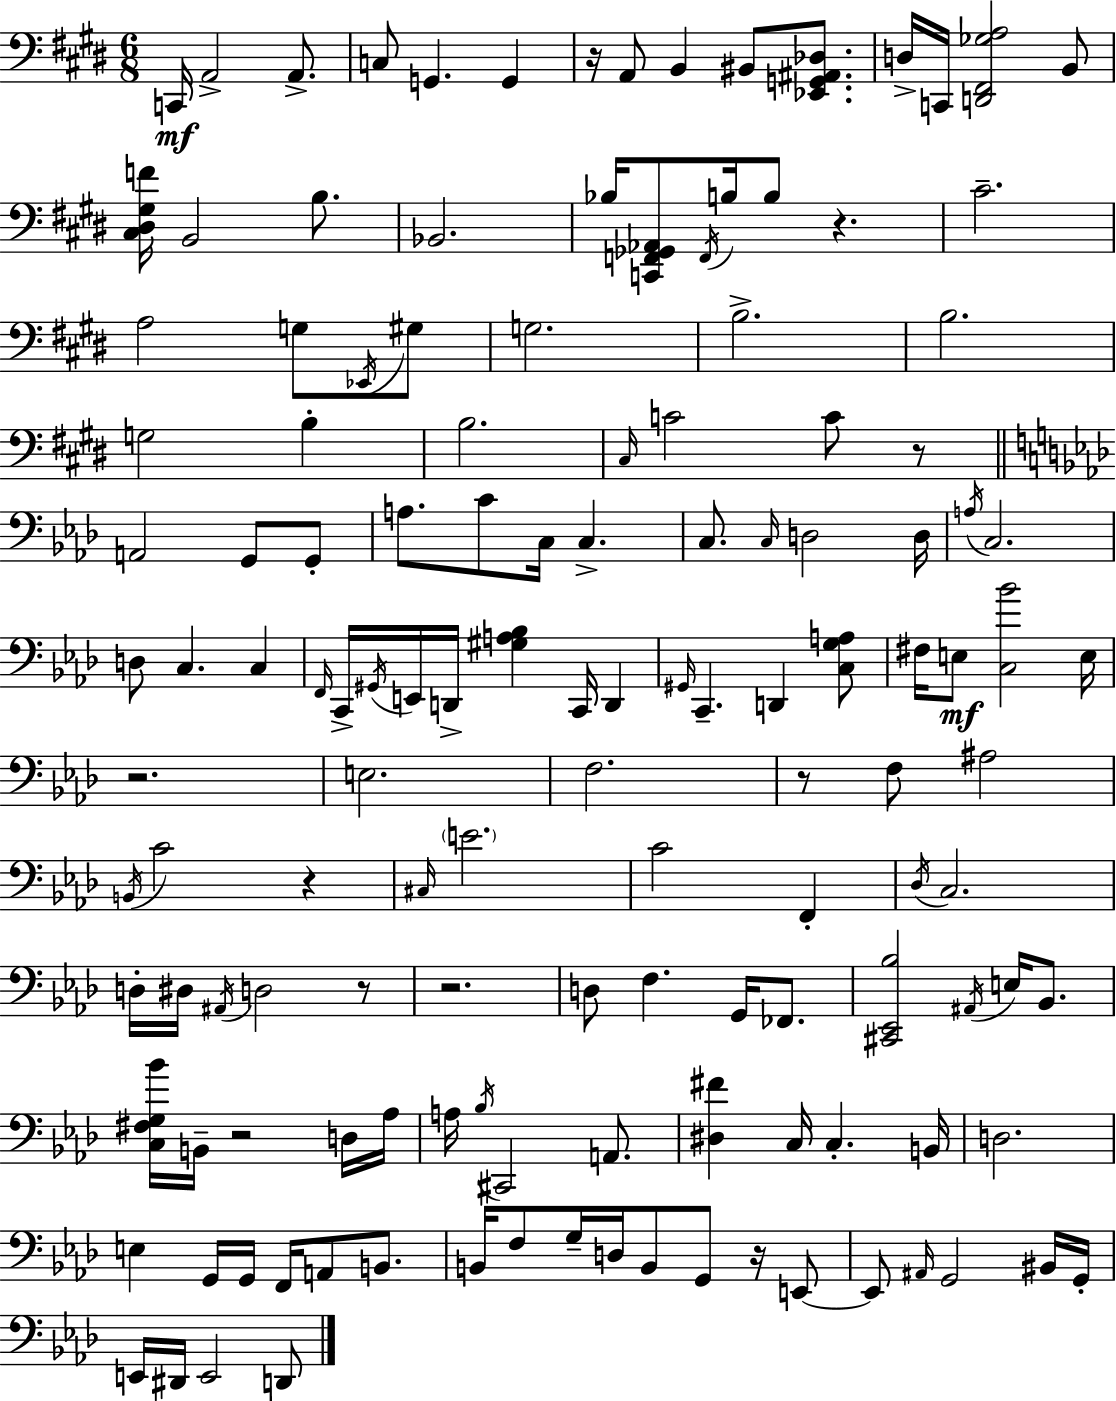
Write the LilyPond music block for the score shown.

{
  \clef bass
  \numericTimeSignature
  \time 6/8
  \key e \major
  c,16\mf a,2-> a,8.-> | c8 g,4. g,4 | r16 a,8 b,4 bis,8 <ees, g, ais, des>8. | d16-> c,16 <d, fis, ges a>2 b,8 | \break <cis dis gis f'>16 b,2 b8. | bes,2. | bes16 <c, f, ges, aes,>8 \acciaccatura { f,16 } b16 b8 r4. | cis'2.-- | \break a2 g8 \acciaccatura { ees,16 } gis8 | g2. | b2.-> | b2. | \break g2 b4-. | b2. | \grace { cis16 } c'2 c'8 r8 | \bar "||" \break \key f \minor a,2 g,8 g,8-. | a8. c'8 c16 c4.-> | c8. \grace { c16 } d2 d16 | \acciaccatura { a16 } c2. | \break d8 c4. c4 | \grace { f,16 } c,16-> \acciaccatura { gis,16 } e,16 d,16-> <gis a bes>4 c,16 d,4 | \grace { gis,16 } c,4.-- d,4 <c g a>8 | fis16 e8\mf <c bes'>2 e16 | \break r2. | e2. | f2. | r8 f8 ais2 | \break \acciaccatura { b,16 } c'2 r4 | \grace { cis16 } \parenthesize e'2. | c'2 f,4-. | \acciaccatura { des16 } c2. | \break d16-. dis16 \acciaccatura { ais,16 } d2 r8 | r2. | d8 f4. g,16 fes,8. | <cis, ees, bes>2 \acciaccatura { ais,16 } e16 bes,8. | \break <c fis g bes'>16 b,16-- r2 d16 aes16 | a16 \acciaccatura { bes16 } cis,2 a,8. | <dis fis'>4 c16 c4.-. b,16 | d2. | \break e4 g,16 g,16 f,16 a,8 b,8. | b,16 f8 g16-- d16 b,8 g,8 r16 e,8~ | e,8 \grace { ais,16 } g,2 bis,16 g,16-. | e,16 dis,16 e,2 d,8 | \break \bar "|."
}